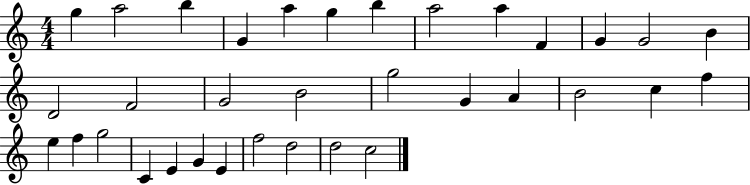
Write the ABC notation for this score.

X:1
T:
M:4/4
L:1/8
K:C
g2 a4 b2 | G2 a2 g2 b2 | a4 a2 F2 | G2 G4 B2 |
D4 F4 | G4 B4 | g4 G2 A2 | B4 c2 f2 |
e2 f2 g4 | C2 E2 G2 E2 | f4 d4 | d4 c4 |]